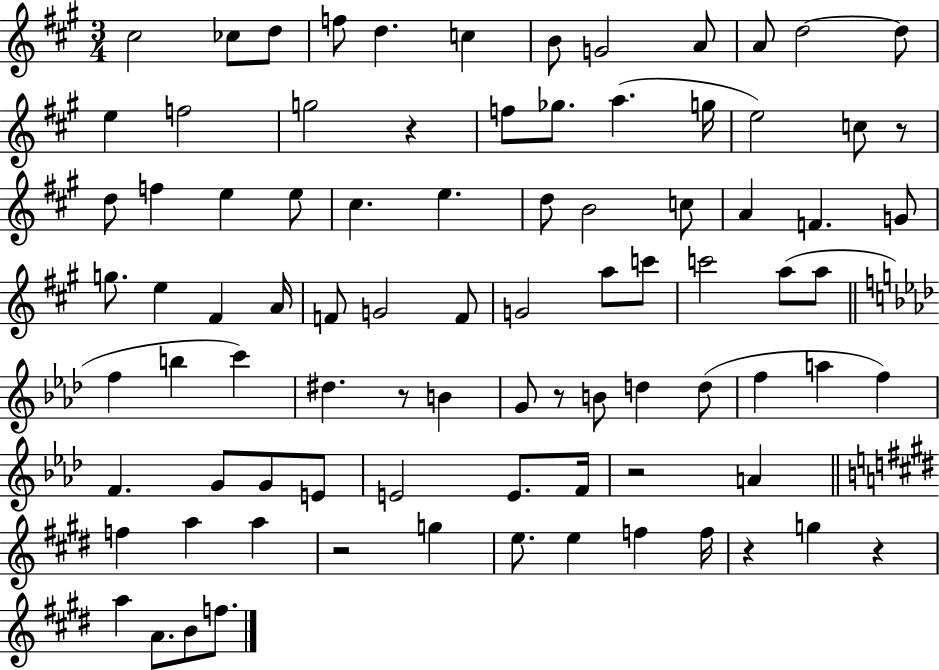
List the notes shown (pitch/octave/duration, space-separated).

C#5/h Cb5/e D5/e F5/e D5/q. C5/q B4/e G4/h A4/e A4/e D5/h D5/e E5/q F5/h G5/h R/q F5/e Gb5/e. A5/q. G5/s E5/h C5/e R/e D5/e F5/q E5/q E5/e C#5/q. E5/q. D5/e B4/h C5/e A4/q F4/q. G4/e G5/e. E5/q F#4/q A4/s F4/e G4/h F4/e G4/h A5/e C6/e C6/h A5/e A5/e F5/q B5/q C6/q D#5/q. R/e B4/q G4/e R/e B4/e D5/q D5/e F5/q A5/q F5/q F4/q. G4/e G4/e E4/e E4/h E4/e. F4/s R/h A4/q F5/q A5/q A5/q R/h G5/q E5/e. E5/q F5/q F5/s R/q G5/q R/q A5/q A4/e. B4/e F5/e.